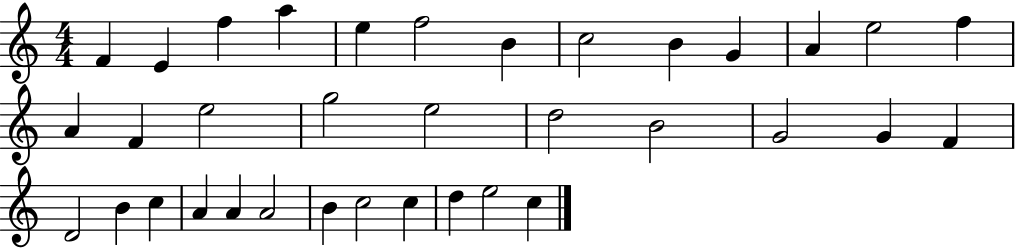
{
  \clef treble
  \numericTimeSignature
  \time 4/4
  \key c \major
  f'4 e'4 f''4 a''4 | e''4 f''2 b'4 | c''2 b'4 g'4 | a'4 e''2 f''4 | \break a'4 f'4 e''2 | g''2 e''2 | d''2 b'2 | g'2 g'4 f'4 | \break d'2 b'4 c''4 | a'4 a'4 a'2 | b'4 c''2 c''4 | d''4 e''2 c''4 | \break \bar "|."
}